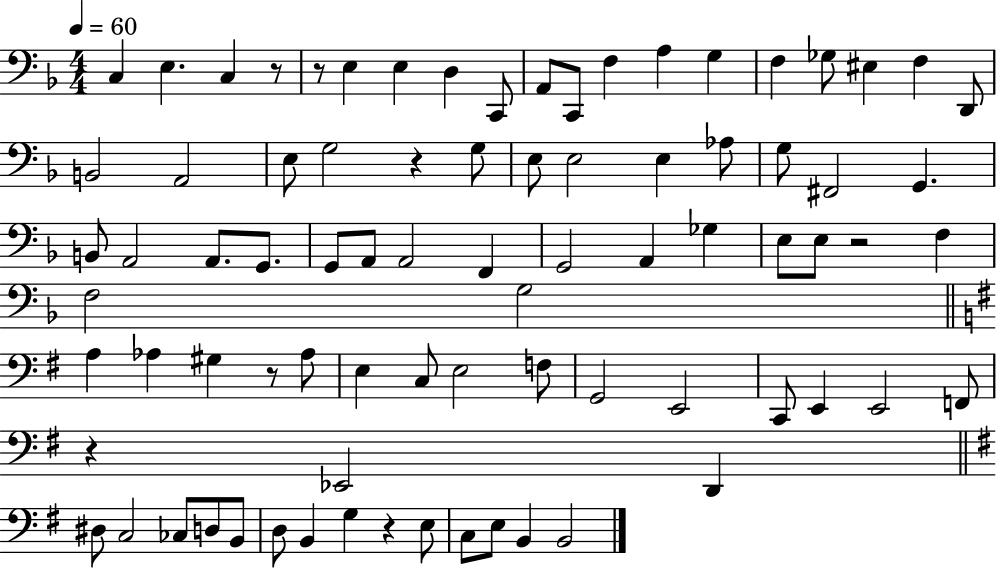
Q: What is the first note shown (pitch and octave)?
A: C3